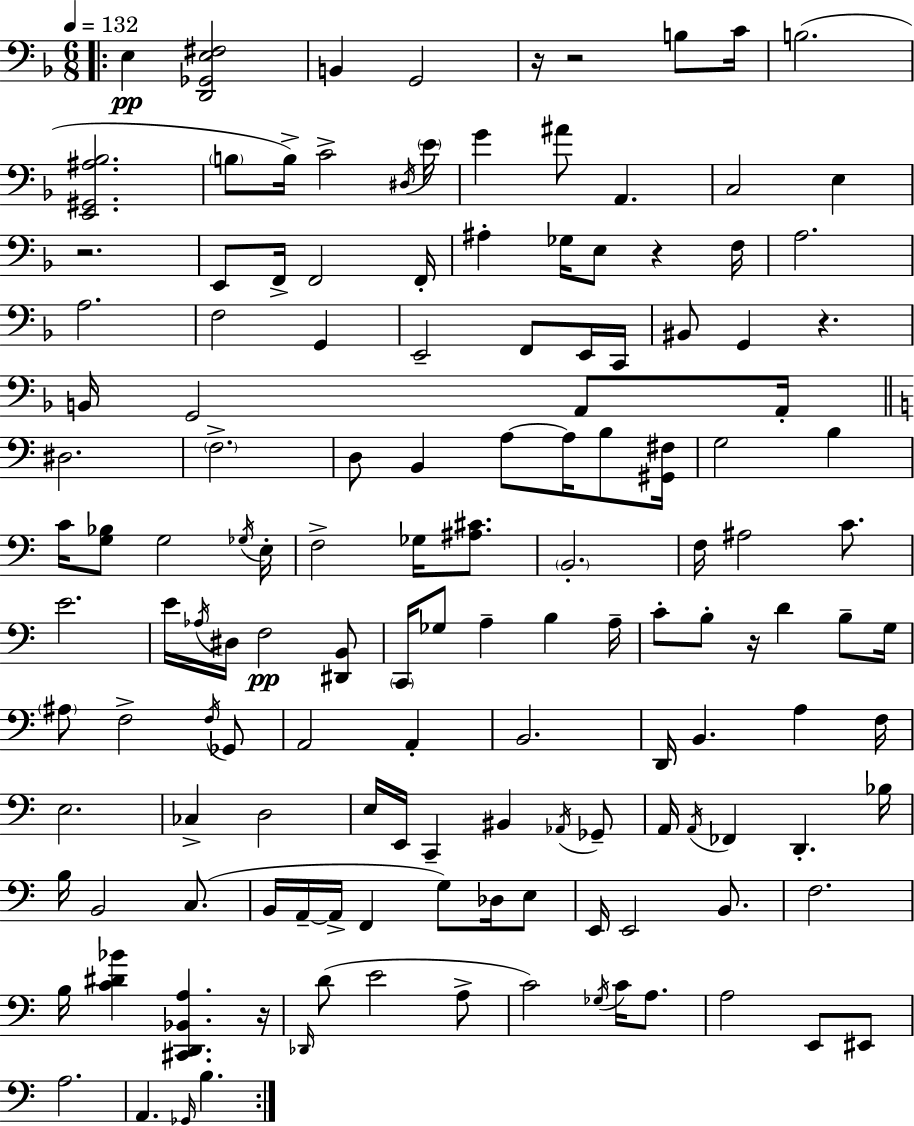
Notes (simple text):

E3/q [D2,Gb2,E3,F#3]/h B2/q G2/h R/s R/h B3/e C4/s B3/h. [E2,G#2,A#3,Bb3]/h. B3/e B3/s C4/h {D#3/s} E4/s G4/q A#4/e A2/q. C3/h E3/q R/h. E2/e F2/s F2/h F2/s A#3/q Gb3/s E3/e R/q F3/s A3/h. A3/h. F3/h G2/q E2/h F2/e E2/s C2/s B#2/e G2/q R/q. B2/s G2/h A2/e A2/s D#3/h. F3/h. D3/e B2/q A3/e A3/s B3/e [G#2,F#3]/s G3/h B3/q C4/s [G3,Bb3]/e G3/h {Gb3/s} E3/s F3/h Gb3/s [A#3,C#4]/e. B2/h. F3/s A#3/h C4/e. E4/h. E4/s {Ab3/s} D#3/s F3/h [D#2,B2]/e C2/s Gb3/e A3/q B3/q A3/s C4/e B3/e R/s D4/q B3/e G3/s A#3/e F3/h {F3/s} Gb2/e A2/h A2/q B2/h. D2/s B2/q. A3/q F3/s E3/h. Cb3/q D3/h E3/s E2/s C2/q B#2/q {Ab2/s} Gb2/e A2/s {A2/s} Fb2/q D2/q. Bb3/s B3/s B2/h C3/e. B2/s A2/s A2/s F2/q G3/e Db3/s E3/e E2/s E2/h B2/e. F3/h. B3/s [C4,D#4,Bb4]/q [C#2,D2,Bb2,A3]/q. R/s {Db2/s} D4/e E4/h A3/e C4/h {Gb3/s} C4/s A3/e. A3/h E2/e E#2/e A3/h. A2/q. {Gb2/s} B3/q.